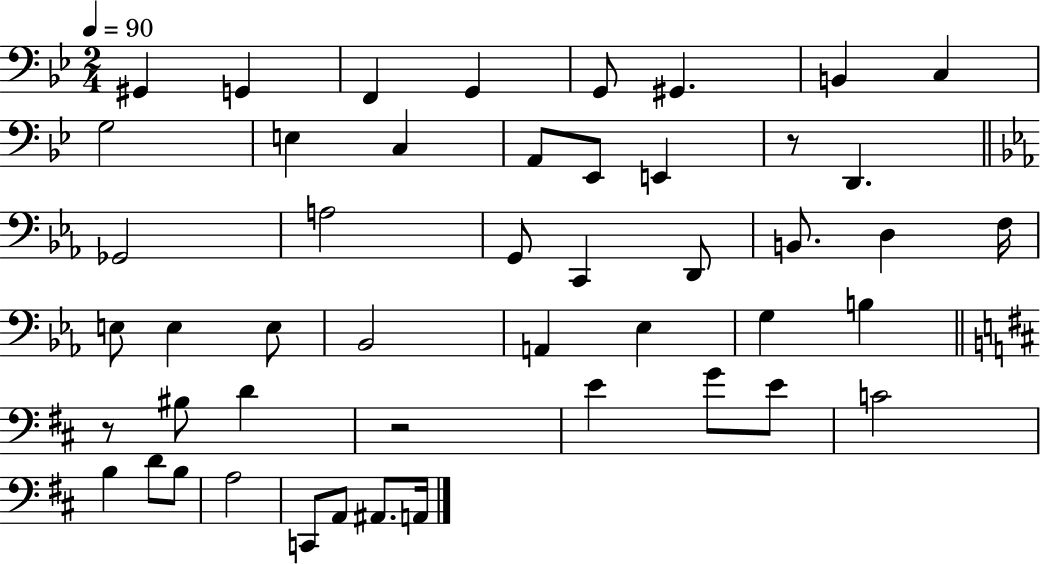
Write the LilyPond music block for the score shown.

{
  \clef bass
  \numericTimeSignature
  \time 2/4
  \key bes \major
  \tempo 4 = 90
  gis,4 g,4 | f,4 g,4 | g,8 gis,4. | b,4 c4 | \break g2 | e4 c4 | a,8 ees,8 e,4 | r8 d,4. | \break \bar "||" \break \key ees \major ges,2 | a2 | g,8 c,4 d,8 | b,8. d4 f16 | \break e8 e4 e8 | bes,2 | a,4 ees4 | g4 b4 | \break \bar "||" \break \key d \major r8 bis8 d'4 | r2 | e'4 g'8 e'8 | c'2 | \break b4 d'8 b8 | a2 | c,8 a,8 ais,8. a,16 | \bar "|."
}